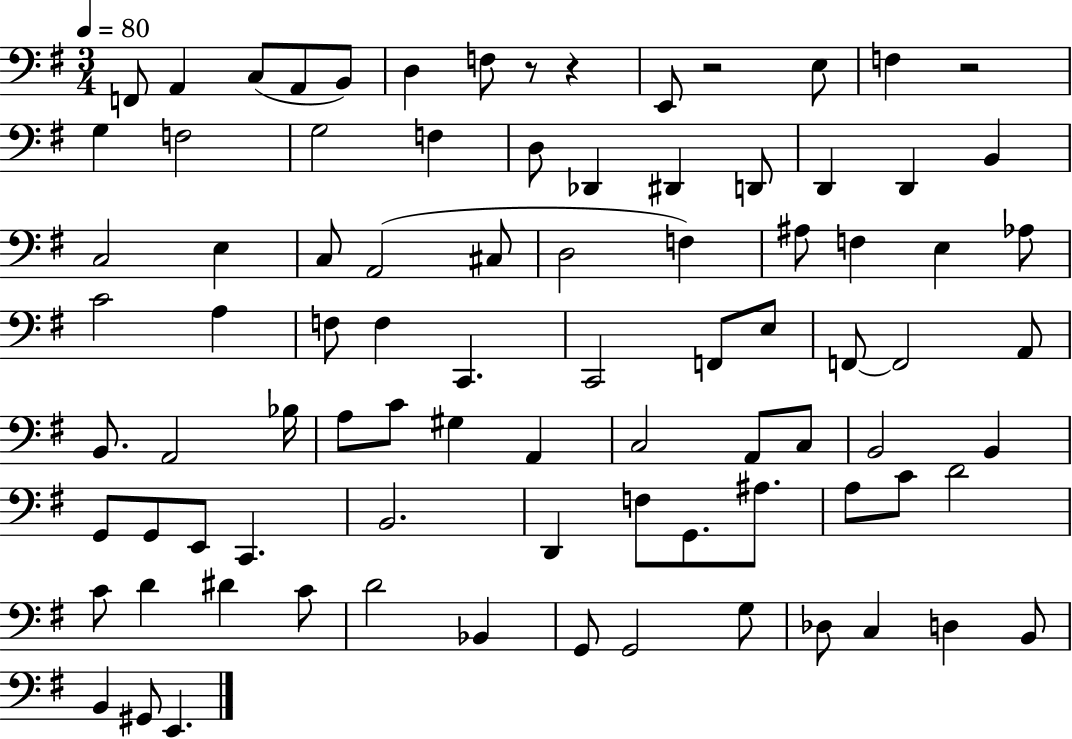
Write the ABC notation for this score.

X:1
T:
M:3/4
L:1/8
Q:1/4=80
K:G clef=bass
=F,, A,,2 (C, A,, B,,) | D,2 =F, z z2 | E,, z4 E, | =F,2 z4 |
G,2 =F,4 | G,4 =F,2 | D, _D,,2 ^D,,2 =D,, | D,,2 D,,2 B,,2 |
C,4 E,2 | C, (A,,4 ^C, | D,4 =F,2) | ^A, =F,2 E,2 _A, |
C4 A,2 | =F, =F,2 C,,3 | C,,4 =F,, E, | =F,,- =F,,4 A,, |
B,,3/2 A,,4 _B,/2 | A, C ^G,2 A,,2 | C,4 A,, C, | B,,4 B,,2 |
G,, G,, E,, C,,3 | B,,6 | D,,2 =F, G,,3/2 ^A,3/2 | A, C D4 |
C D2 ^D2 C | D4 _B,,2 | G,, G,,4 G, | _D, C,2 =D,2 B,, |
B,,2 ^G,, E,,3 |]